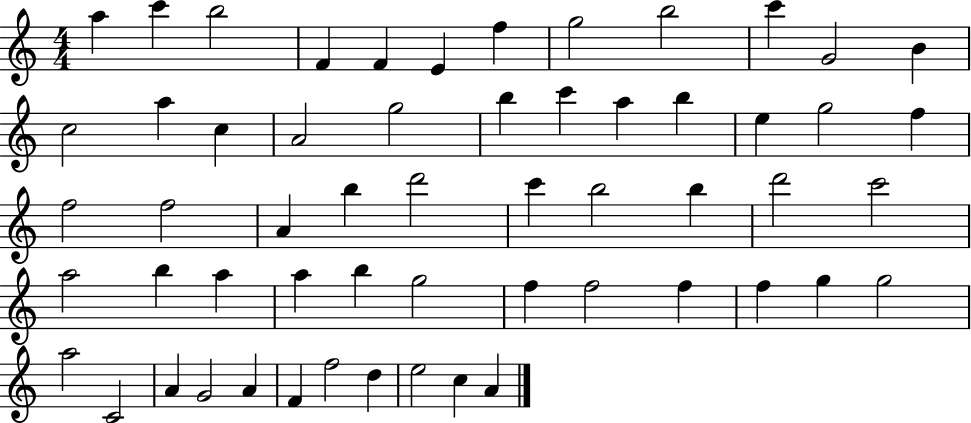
{
  \clef treble
  \numericTimeSignature
  \time 4/4
  \key c \major
  a''4 c'''4 b''2 | f'4 f'4 e'4 f''4 | g''2 b''2 | c'''4 g'2 b'4 | \break c''2 a''4 c''4 | a'2 g''2 | b''4 c'''4 a''4 b''4 | e''4 g''2 f''4 | \break f''2 f''2 | a'4 b''4 d'''2 | c'''4 b''2 b''4 | d'''2 c'''2 | \break a''2 b''4 a''4 | a''4 b''4 g''2 | f''4 f''2 f''4 | f''4 g''4 g''2 | \break a''2 c'2 | a'4 g'2 a'4 | f'4 f''2 d''4 | e''2 c''4 a'4 | \break \bar "|."
}